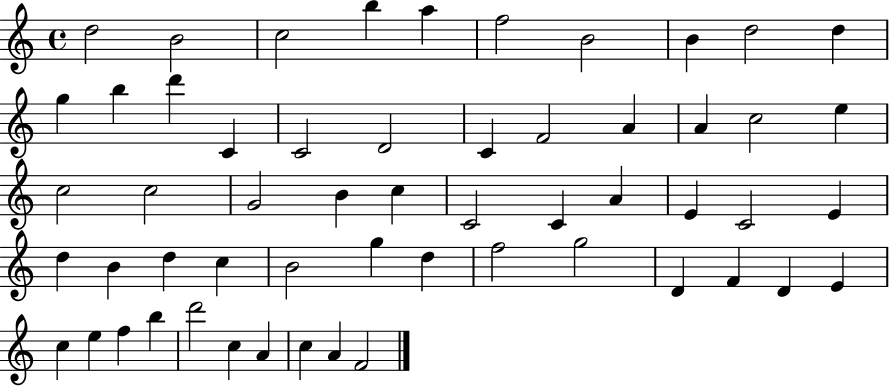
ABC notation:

X:1
T:
M:C
L:1/8
K:C
d4 B4 | c4 b2 a2 | f4 B4 | B2 d4 d2 |
g2 b2 d'2 C2 | C4 D4 | C2 F4 A2 | A2 c4 e2 |
c4 c4 | G4 B2 c2 | C4 C2 A2 | E2 C4 E2 |
d2 B2 d2 c2 | B4 g2 d2 | f4 g4 | D2 F2 D2 E2 |
c2 e2 f2 b2 | d'4 c2 A2 | c2 A2 F4 |]